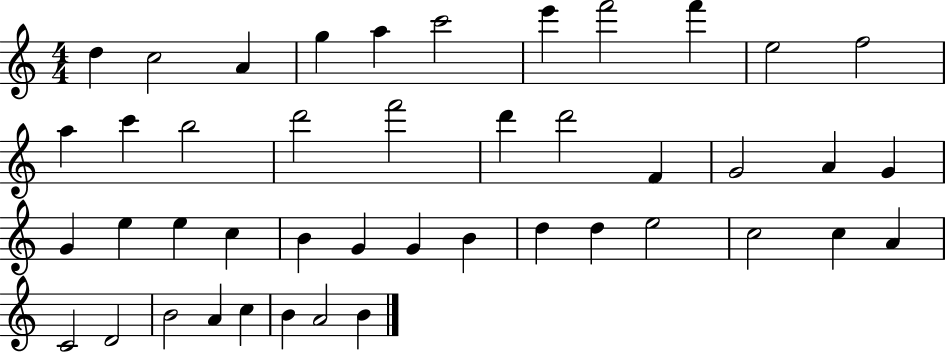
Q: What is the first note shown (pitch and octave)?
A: D5